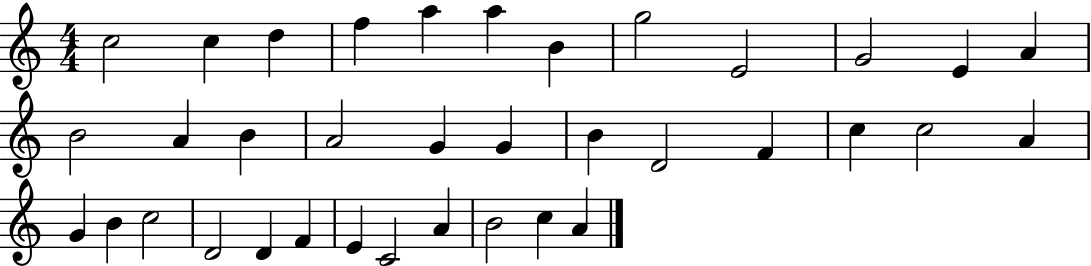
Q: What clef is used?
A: treble